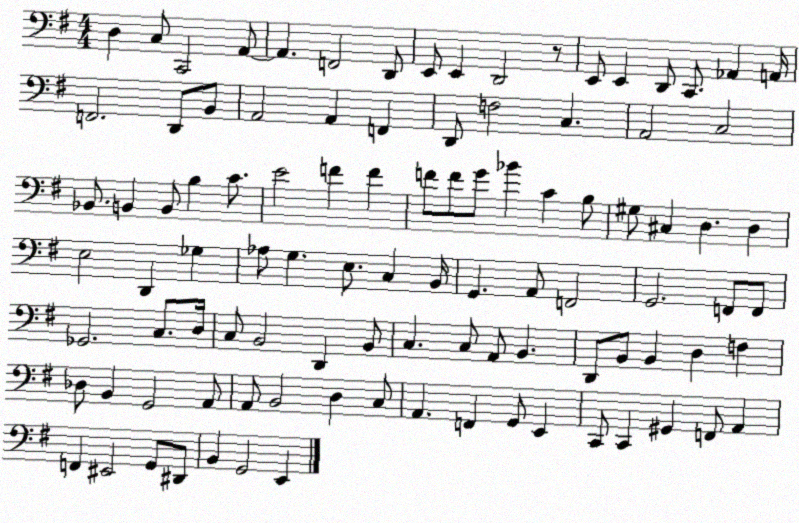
X:1
T:
M:4/4
L:1/8
K:G clef=bass
D,2 C, C,,4 A,,- | A,,3 =F,,4 D,, | E,, E,,2 D,,4 z | E,, E,,2 D,, C,,3/2 _A,,2 =A,,/2 |
=F,,6 D,, B,, | A,,4 A,,2 =F,,2 | D,, =F,4 C,3 | A,,4 C,4 |
_B,,3/2 =B,,2 =B,, =B,2 C3/2 | E4 =F2 =F2 | =F =F G _B2 C2 =B, | ^G, ^C,2 D,3 D,2 |
E,4 D,,2 _G,2 | _A, G,3 E,3/2 C,2 B,,/2 | G,,3 A,, =F,,4 | G,,6 =F,, =F,, |
_G,,6 C,3/2 D,/2 | C, B,,4 D,,2 B,, | C,3 C, A,, B,,3 | D,, B,, B,,2 D,2 =F,2 |
_D, B,,2 G,,4 A,, | A,, B,,4 D,2 C, | A,,3 =F,,2 G,, E,,2 | C,, C,,2 ^G,,2 =F,, A,,2 |
=F,,2 ^E,,4 G,, ^D,, | B,,2 G,,4 E,,2 |]